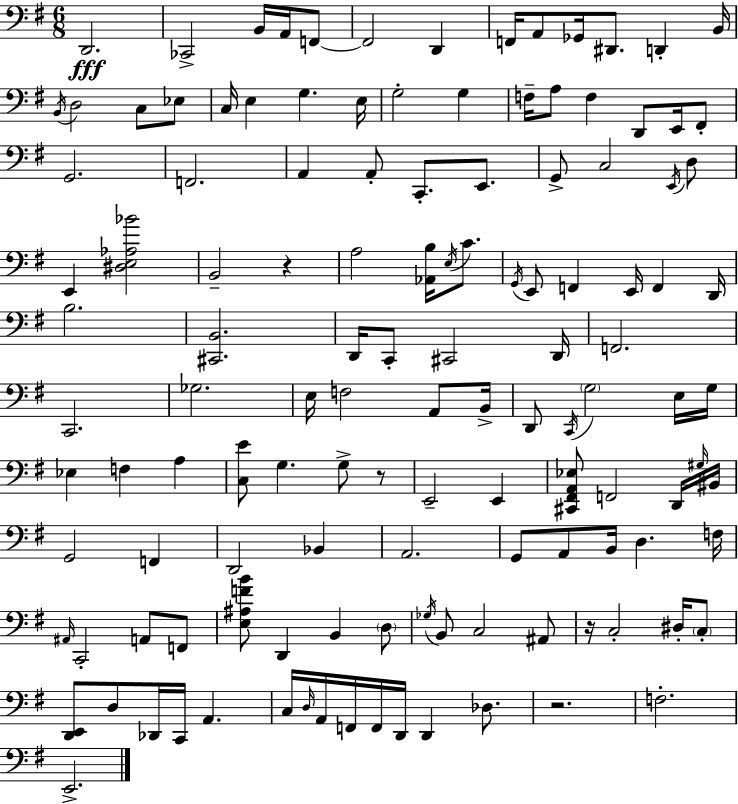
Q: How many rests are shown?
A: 4